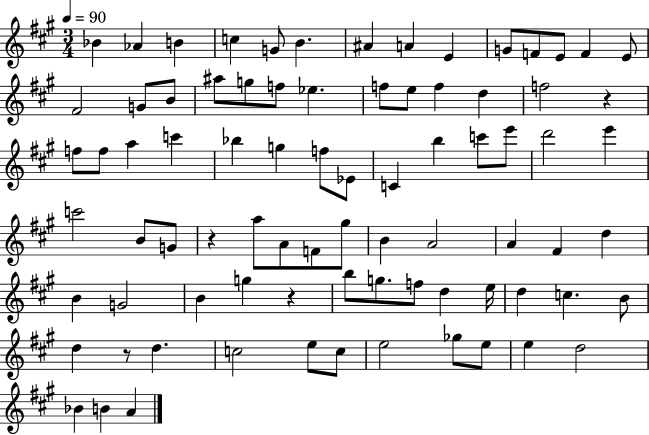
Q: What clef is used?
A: treble